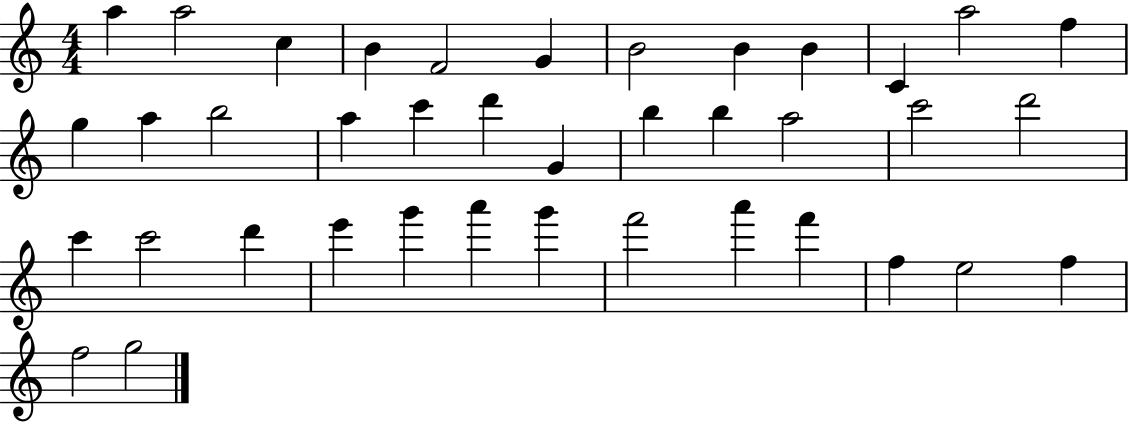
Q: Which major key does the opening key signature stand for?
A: C major